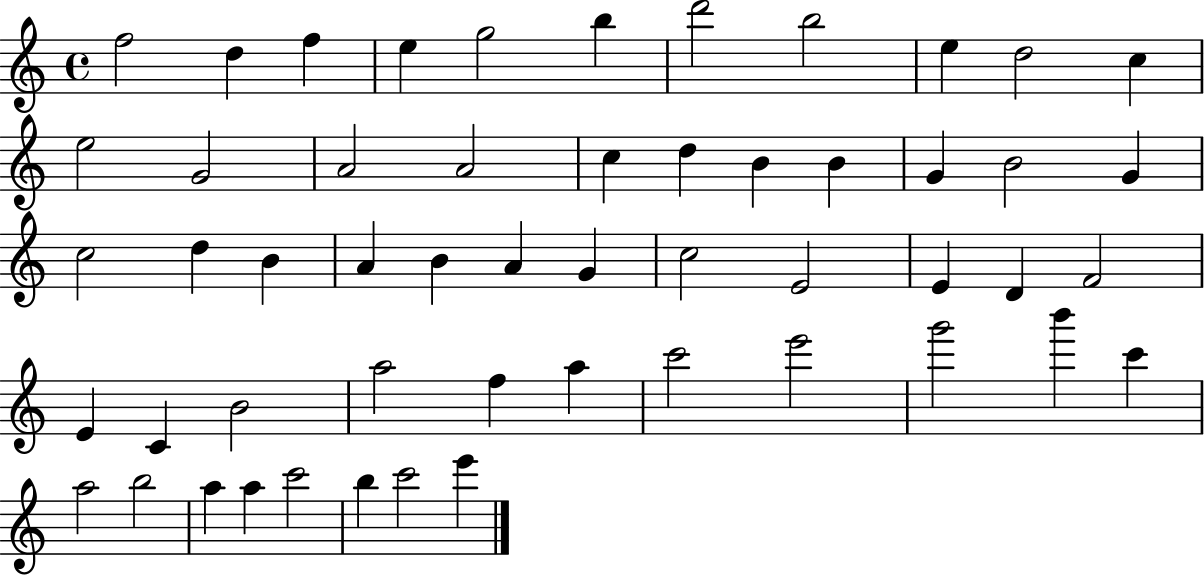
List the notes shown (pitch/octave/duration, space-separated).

F5/h D5/q F5/q E5/q G5/h B5/q D6/h B5/h E5/q D5/h C5/q E5/h G4/h A4/h A4/h C5/q D5/q B4/q B4/q G4/q B4/h G4/q C5/h D5/q B4/q A4/q B4/q A4/q G4/q C5/h E4/h E4/q D4/q F4/h E4/q C4/q B4/h A5/h F5/q A5/q C6/h E6/h G6/h B6/q C6/q A5/h B5/h A5/q A5/q C6/h B5/q C6/h E6/q